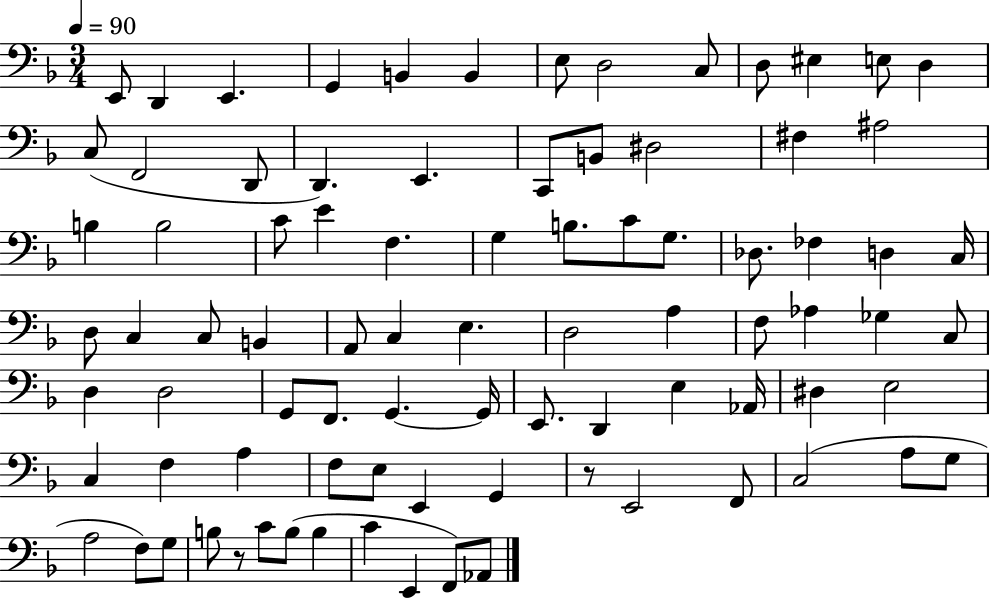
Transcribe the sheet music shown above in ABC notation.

X:1
T:
M:3/4
L:1/8
Q:1/4=90
K:F clef=bass
E,, D,,2 E,,3 | G,,2 =B,,2 =B,,2 | E, D,4 C, | D, ^E,2 =E, D,2 |
(C, F,,4 D,, | D,,3) E,,3 | C,, =B,, ^D,4 | ^F,2 ^A,4 |
=B,2 =B,4 | C E2 F,3 | G,2 =B,3/2 C G,3/2 | _D,3/2 _F,2 =D,2 C,/2 |
D, C,2 C, =B,,2 | A,, C,2 E,3 | D,4 A,2 | F, _A,2 _G,2 C, |
D,2 D,4 | G,, F,,3/2 G,,3- G,,/2 | E,,3/2 D,,2 E,2 _A,,/2 | ^D,2 E,4 |
C,2 F,2 A,2 | F, E, E,,2 G,,2 | z E,,4 F,, | (C,4 A, G, |
A,4 F,) G, | =B, z C (=B, =B,2 | C2 E,,2 F,,) _A,, |]